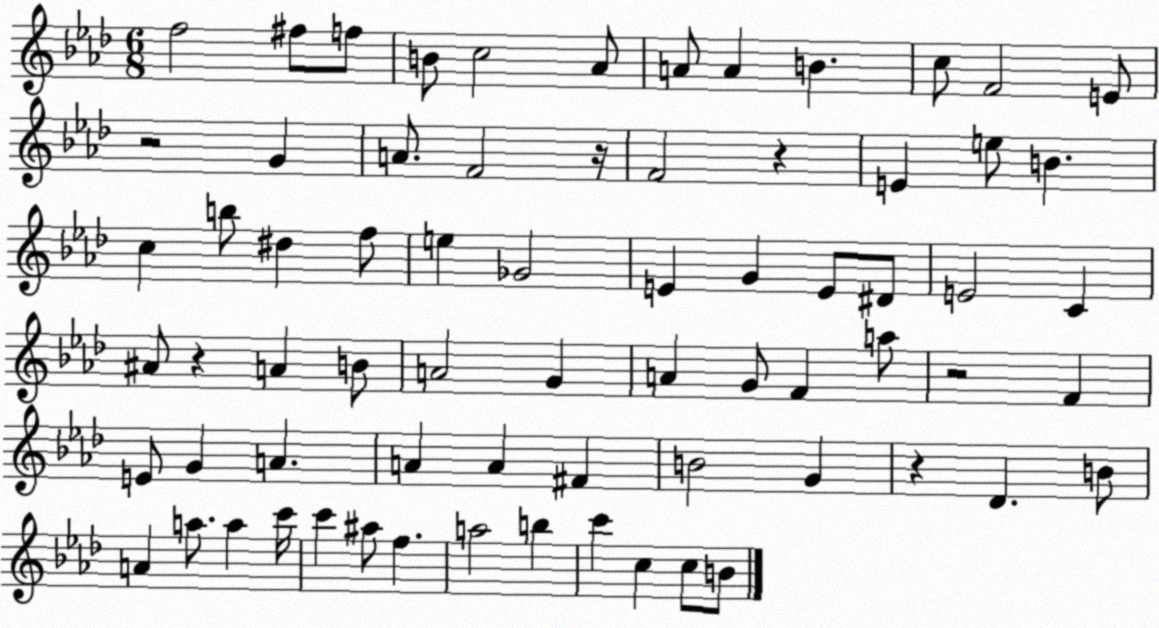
X:1
T:
M:6/8
L:1/8
K:Ab
f4 ^f =f | =B c4 A | =A =A2 =B3 | c F4 =E |
z4 G2 | =A3/2 F4 z/2 | F4 z2 | =E2 =e =B3 |
c2 =b ^d2 f | =e2 _G4 | =E2 G2 =E ^D | =E4 C2 |
^A z2 =A2 =B | =A4 G2 | =A2 G F2 =a | z4 F2 |
=E G2 =A3 | =A2 =A2 ^F2 | =B4 G2 | z2 D3 =B |
=A2 =a3/2 =a2 c'/2 | c'2 ^a f3 | =a4 =b2 | c'2 c2 c =B |]